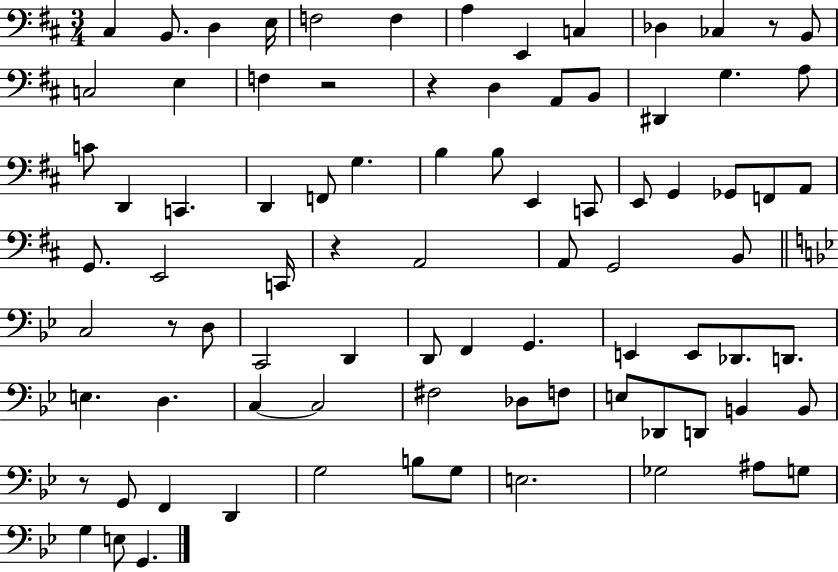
{
  \clef bass
  \numericTimeSignature
  \time 3/4
  \key d \major
  cis4 b,8. d4 e16 | f2 f4 | a4 e,4 c4 | des4 ces4 r8 b,8 | \break c2 e4 | f4 r2 | r4 d4 a,8 b,8 | dis,4 g4. a8 | \break c'8 d,4 c,4. | d,4 f,8 g4. | b4 b8 e,4 c,8 | e,8 g,4 ges,8 f,8 a,8 | \break g,8. e,2 c,16 | r4 a,2 | a,8 g,2 b,8 | \bar "||" \break \key bes \major c2 r8 d8 | c,2 d,4 | d,8 f,4 g,4. | e,4 e,8 des,8. d,8. | \break e4. d4. | c4~ c2 | fis2 des8 f8 | e8 des,8 d,8 b,4 b,8 | \break r8 g,8 f,4 d,4 | g2 b8 g8 | e2. | ges2 ais8 g8 | \break g4 e8 g,4. | \bar "|."
}